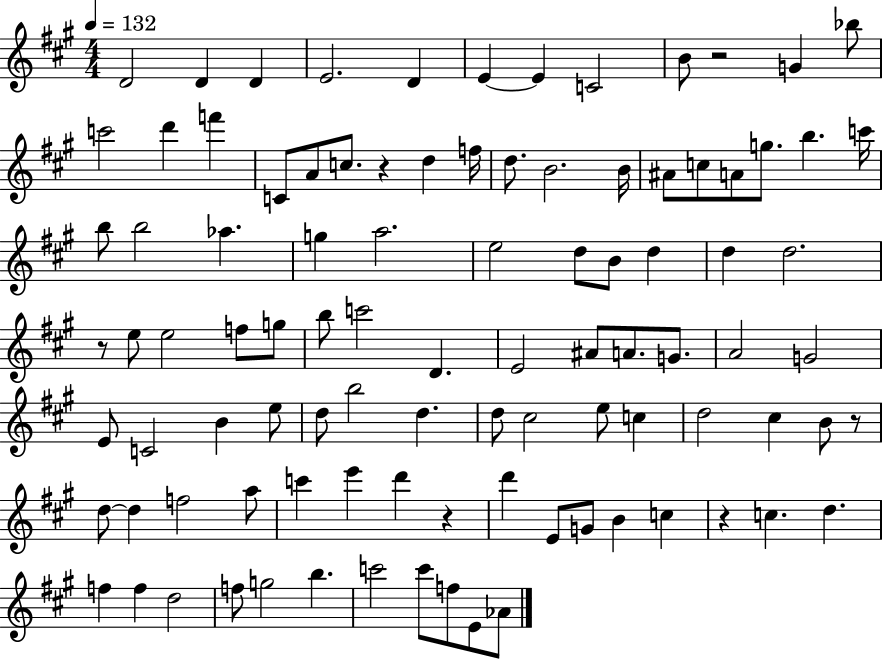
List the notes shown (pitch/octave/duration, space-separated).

D4/h D4/q D4/q E4/h. D4/q E4/q E4/q C4/h B4/e R/h G4/q Bb5/e C6/h D6/q F6/q C4/e A4/e C5/e. R/q D5/q F5/s D5/e. B4/h. B4/s A#4/e C5/e A4/e G5/e. B5/q. C6/s B5/e B5/h Ab5/q. G5/q A5/h. E5/h D5/e B4/e D5/q D5/q D5/h. R/e E5/e E5/h F5/e G5/e B5/e C6/h D4/q. E4/h A#4/e A4/e. G4/e. A4/h G4/h E4/e C4/h B4/q E5/e D5/e B5/h D5/q. D5/e C#5/h E5/e C5/q D5/h C#5/q B4/e R/e D5/e D5/q F5/h A5/e C6/q E6/q D6/q R/q D6/q E4/e G4/e B4/q C5/q R/q C5/q. D5/q. F5/q F5/q D5/h F5/e G5/h B5/q. C6/h C6/e F5/e E4/e Ab4/e